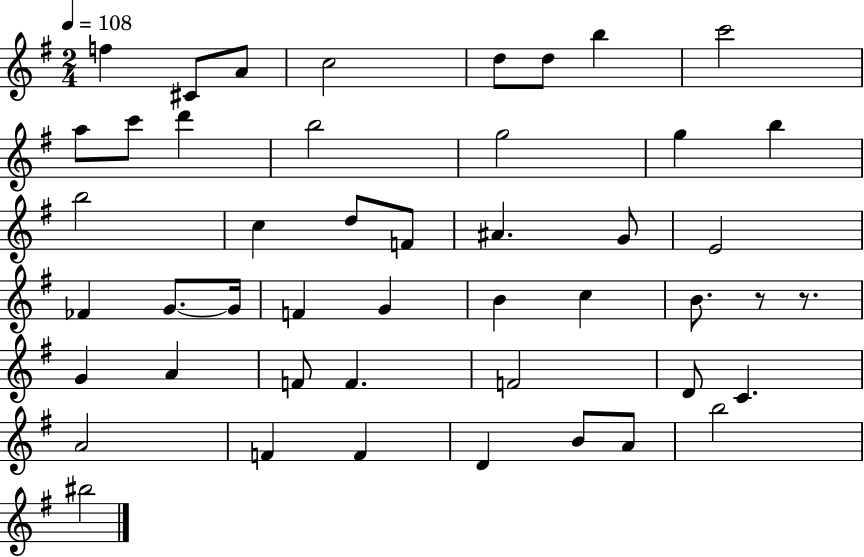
{
  \clef treble
  \numericTimeSignature
  \time 2/4
  \key g \major
  \tempo 4 = 108
  f''4 cis'8 a'8 | c''2 | d''8 d''8 b''4 | c'''2 | \break a''8 c'''8 d'''4 | b''2 | g''2 | g''4 b''4 | \break b''2 | c''4 d''8 f'8 | ais'4. g'8 | e'2 | \break fes'4 g'8.~ g'16 | f'4 g'4 | b'4 c''4 | b'8. r8 r8. | \break g'4 a'4 | f'8 f'4. | f'2 | d'8 c'4. | \break a'2 | f'4 f'4 | d'4 b'8 a'8 | b''2 | \break bis''2 | \bar "|."
}